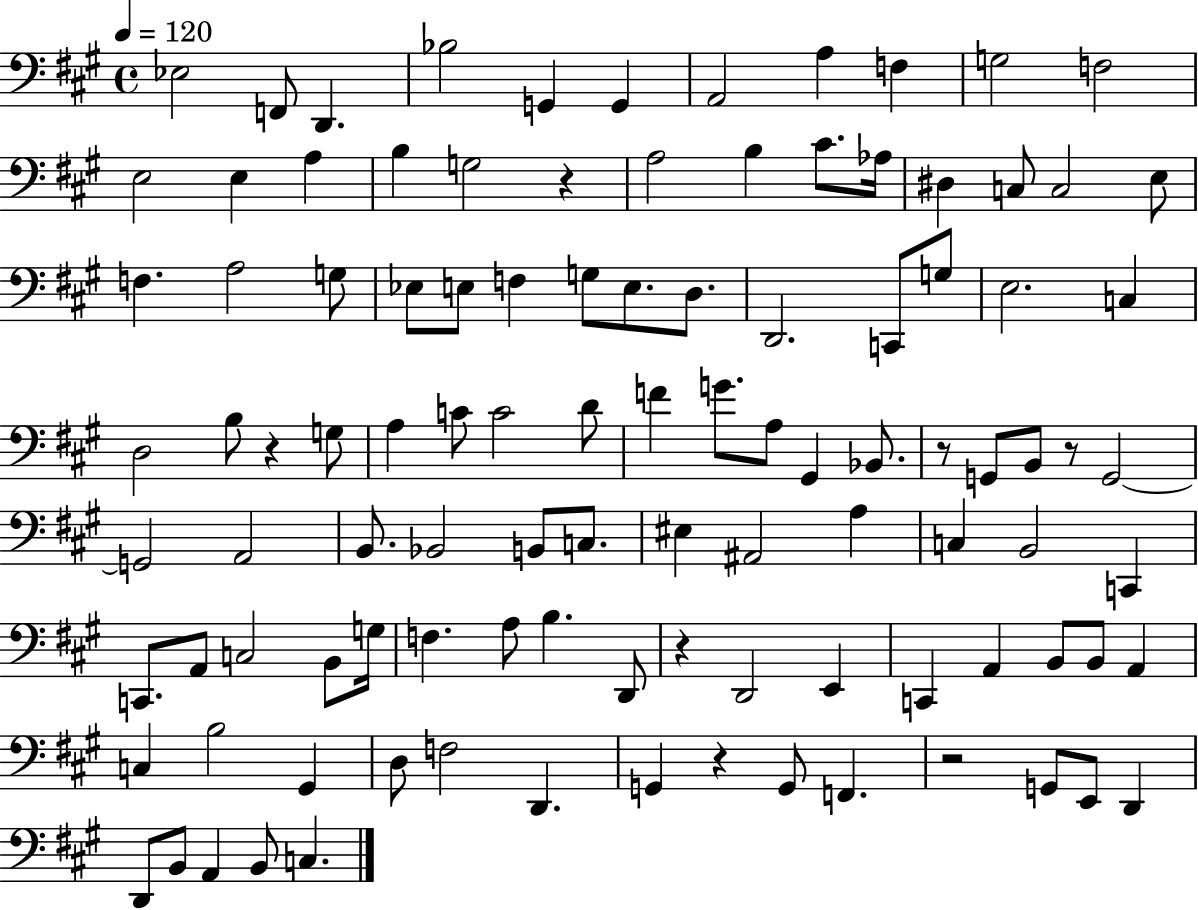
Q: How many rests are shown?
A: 7